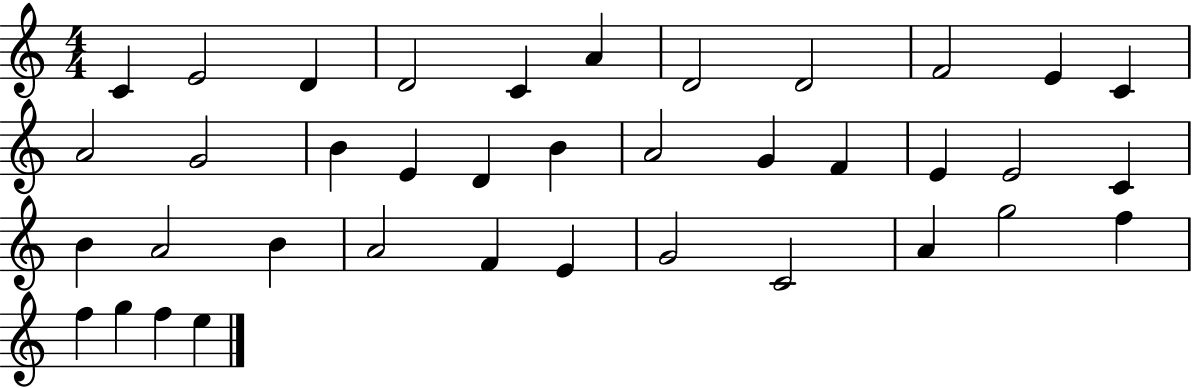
{
  \clef treble
  \numericTimeSignature
  \time 4/4
  \key c \major
  c'4 e'2 d'4 | d'2 c'4 a'4 | d'2 d'2 | f'2 e'4 c'4 | \break a'2 g'2 | b'4 e'4 d'4 b'4 | a'2 g'4 f'4 | e'4 e'2 c'4 | \break b'4 a'2 b'4 | a'2 f'4 e'4 | g'2 c'2 | a'4 g''2 f''4 | \break f''4 g''4 f''4 e''4 | \bar "|."
}